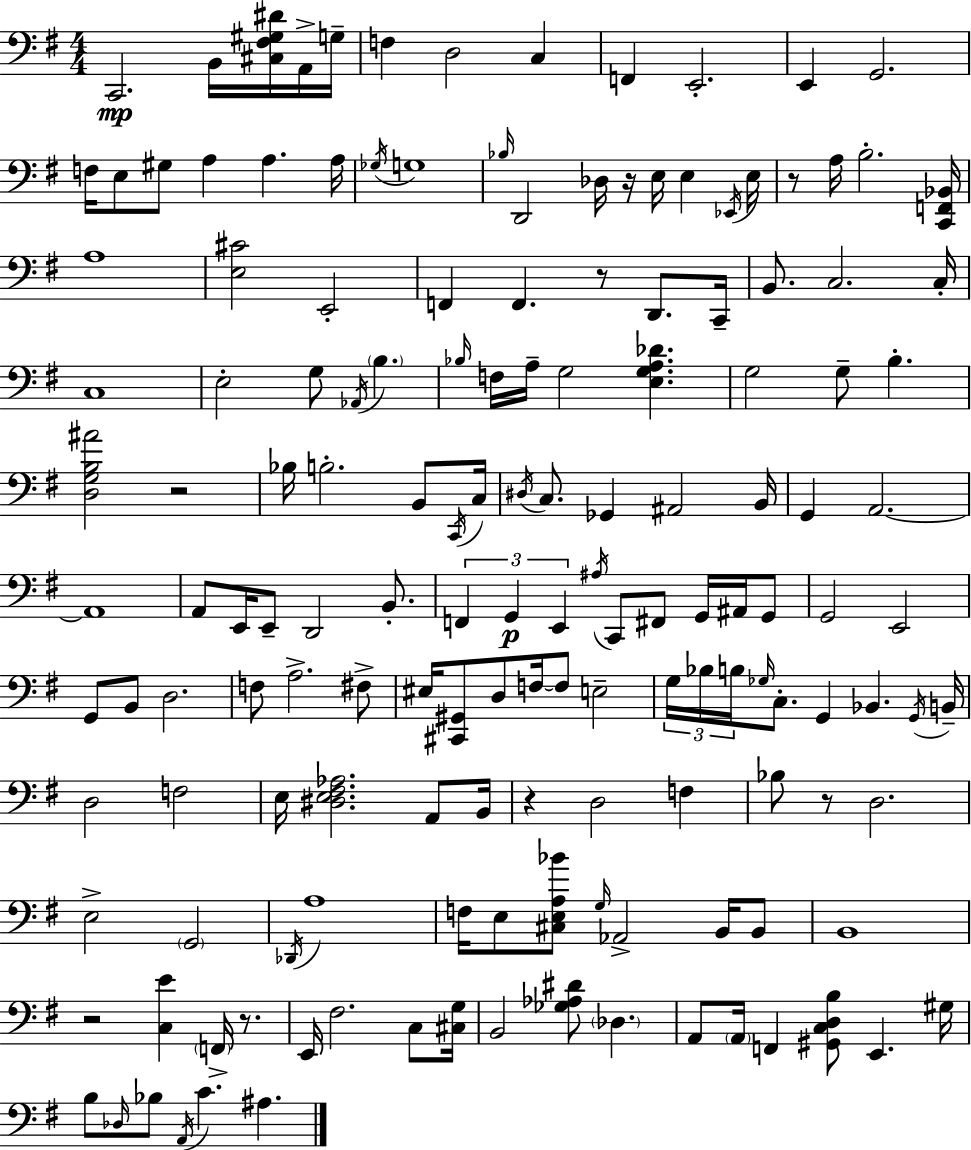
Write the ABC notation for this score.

X:1
T:
M:4/4
L:1/8
K:G clef=bass
!mp!C,,6 B,,/2 [^C,F,^G,^D]/2 !accent!A,,/2 !tenuto!=G,/2 | =F,2 D,4 C,2 | =F,,2 .E,,6 | E,,2 G,,6 |
=F,/2 E, ^G, A,2 A,3 A,/2 | {/_G,/2} =G,8 | {_B,/2} D,,4 _D,/2 z/2 E,/2 E,2 {/_E,,/2} =E,/2 | z A,/2 .B,6 [C,,=F,,_B,,]/2 |
A,8 | [E,^C]4 .E,,4 | =F,,2 =F,,3 z D,,3/2 !tenuto!C,,/2 | B,,3/2 C,6 .C,/2 |
C,8 | .E,4 G, {/_A,,/2} B,3 | {_B,/2} =F,/2 !tenuto!A,/2 G,4 [E,G,A,_D]3 | G,4 !tenuto!G, .B,3 |
[D,G,B,^A]4 z4 | _B,/2 .=B,6 =B,, {/C,,/2} C,/2 | {/^D,/2} C,3/2 _G,,2 ^A,,4 B,,/2 | G,,2 A,,6- |
A,,8 | A,, E,,/2 !tenuto!E,, D,,4 .B,,3/2 | (3=F,,2 !p!G,,2 E,,2 {/^A,/2} C,, ^F,, G,,/2 ^A,,/2 G,, | G,,4 E,,4 |
G,, B,, D,6 | =F, !accent!A,6 !accent!^F, | ^E,/2 [^C,,^G,,] D, =F,/2- =F, !tenuto!=E,4 | (3G,/2 _B,/2 =B,/2 {_G,/2} .C,3/2 =G,,2 _B,,3 {/=G,,/2} !tenuto!=B,,/2 |
D,4 =F,4 | E,/2 [^D,E,F,_A,]6 =A,, B,,/2 | z2 D,4 =F,2 | _B, z D,6 |
!accent!E,4 G,,4 | {/_D,,/2} A,8 | =F,/2 E, [^C,E,A,_B] {G,/2} !accent!_A,,4 =B,,/2 =B,, | B,,8 |
z4 [C,E]2 !accent!=F,,/2 z3/2 | E,,/2 F,6 C, [^C,G,]/2 | B,,4 [_G,_A,^D] _D,3 | A,, A,,/2 =F,,2 [^G,,C,D,B,] E,,3 ^G,/2 |
B, {_D,/2} _B, {/A,,/2} C3 ^A,3 |]